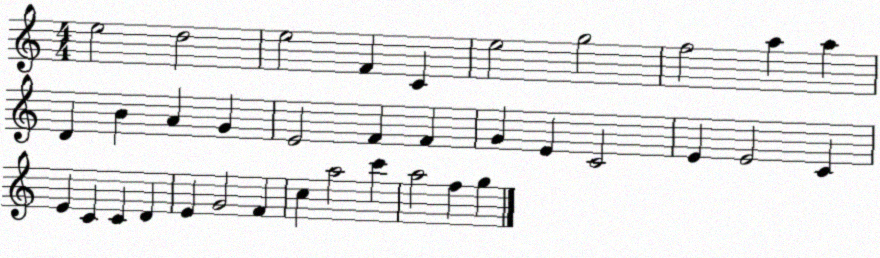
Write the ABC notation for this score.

X:1
T:
M:4/4
L:1/8
K:C
e4 d4 | e4 F2 C2 | e4 g4 | f4 a2 a2 |
D2 B2 A2 G2 | E4 F2 F2 | G2 E2 C4 | E2 E4 C2 |
E2 C2 C2 D2 | E2 G4 F2 | c2 a4 c'2 | a4 f2 g2 |]